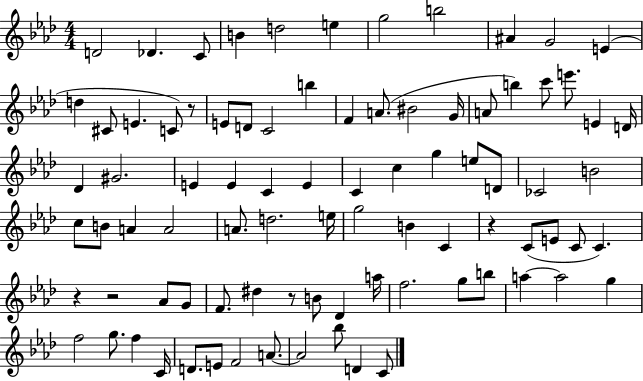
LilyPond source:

{
  \clef treble
  \numericTimeSignature
  \time 4/4
  \key aes \major
  d'2 des'4. c'8 | b'4 d''2 e''4 | g''2 b''2 | ais'4 g'2 e'4( | \break d''4 cis'8 e'4. c'8) r8 | e'8 d'8 c'2 b''4 | f'4 a'8.( bis'2 g'16 | a'8 b''4) c'''8 e'''8. e'4 d'16 | \break des'4 gis'2. | e'4 e'4 c'4 e'4 | c'4 c''4 g''4 e''8 d'8 | ces'2 b'2 | \break c''8 b'8 a'4 a'2 | a'8. d''2. e''16 | g''2 b'4 c'4 | r4 c'8( e'8 c'8 c'4.) | \break r4 r2 aes'8 g'8 | f'8. dis''4 r8 b'8 des'4 a''16 | f''2. g''8 b''8 | a''4~ a''2 g''4 | \break f''2 g''8. f''4 c'16 | d'8. e'8 f'2 a'8.~ | a'2 bes''8 d'4 c'8 | \bar "|."
}